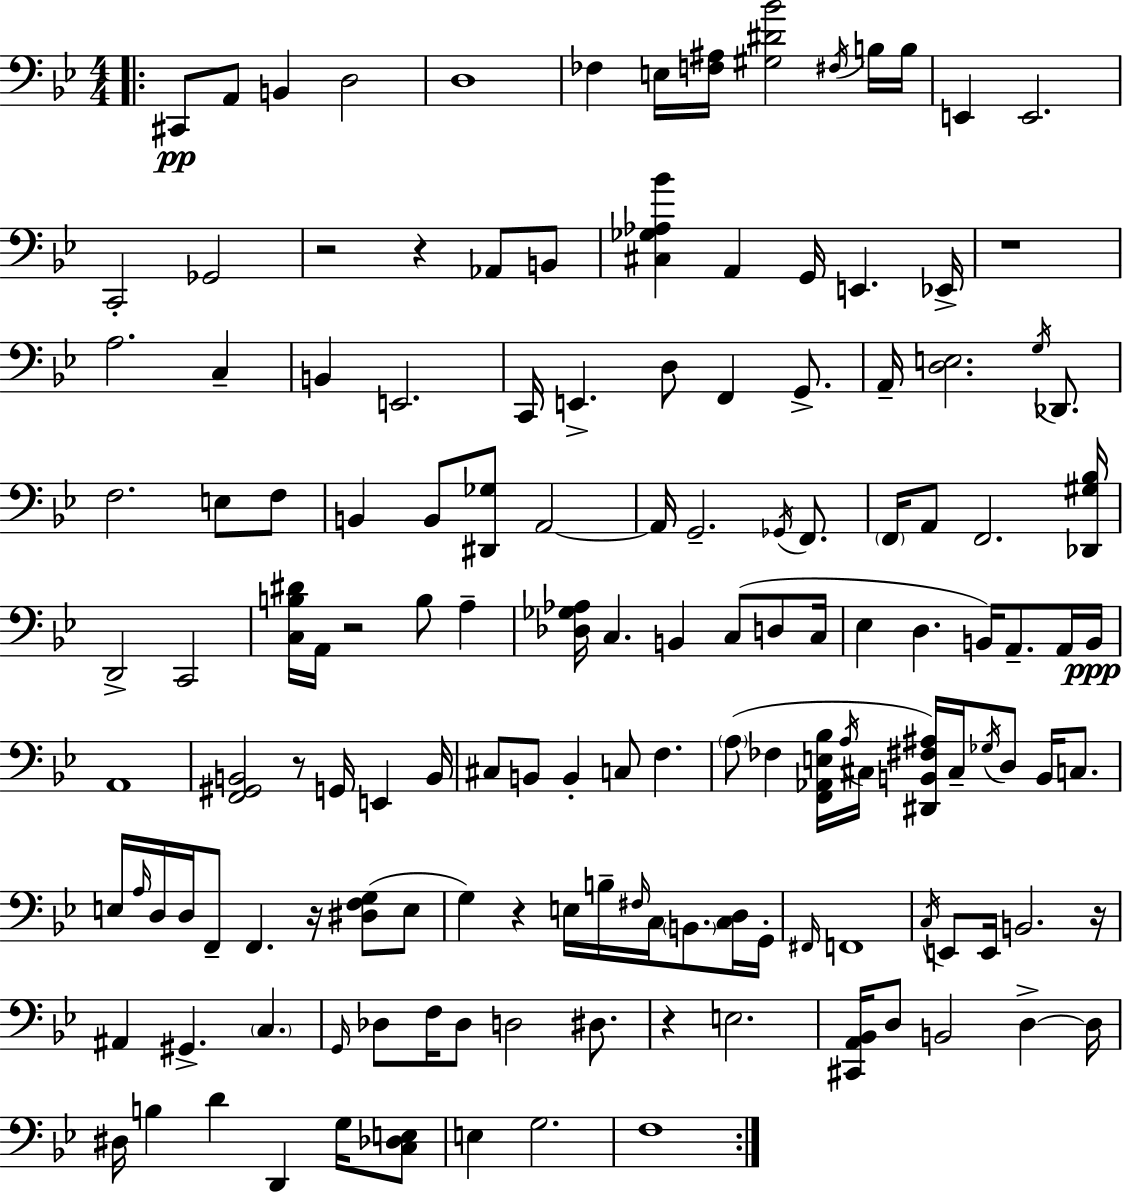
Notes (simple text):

C#2/e A2/e B2/q D3/h D3/w Fb3/q E3/s [F3,A#3]/s [G#3,D#4,Bb4]/h {F#3/s} B3/s B3/s E2/q E2/h. C2/h Gb2/h R/h R/q Ab2/e B2/e [C#3,Gb3,Ab3,Bb4]/q A2/q G2/s E2/q. Eb2/s R/w A3/h. C3/q B2/q E2/h. C2/s E2/q. D3/e F2/q G2/e. A2/s [D3,E3]/h. {G3/s} Db2/e. F3/h. E3/e F3/e B2/q B2/e [D#2,Gb3]/e A2/h A2/s G2/h. {Gb2/s} F2/e. F2/s A2/e F2/h. [Db2,G#3,Bb3]/s D2/h C2/h [C3,B3,D#4]/s A2/s R/h B3/e A3/q [Db3,Gb3,Ab3]/s C3/q. B2/q C3/e D3/e C3/s Eb3/q D3/q. B2/s A2/e. A2/s B2/s A2/w [F2,G#2,B2]/h R/e G2/s E2/q B2/s C#3/e B2/e B2/q C3/e F3/q. A3/e Fb3/q [F2,Ab2,E3,Bb3]/s {A3/s} C#3/s [D#2,B2,F#3,A#3]/s C#3/s {Gb3/s} D3/e B2/s C3/e. E3/s {A3/s} D3/s D3/s F2/e F2/q. R/s [D#3,F3,G3]/e E3/e G3/q R/q E3/s B3/s {F#3/s} C3/s B2/e. [C3,D3]/s G2/s {F#2/s} F2/w {C3/s} E2/e E2/s B2/h. R/s A#2/q G#2/q. C3/q. {G2/s} Db3/e F3/s Db3/e D3/h D#3/e. R/q E3/h. [C#2,A2,Bb2]/s D3/e B2/h D3/q D3/s D#3/s B3/q D4/q D2/q G3/s [C3,Db3,E3]/e E3/q G3/h. F3/w